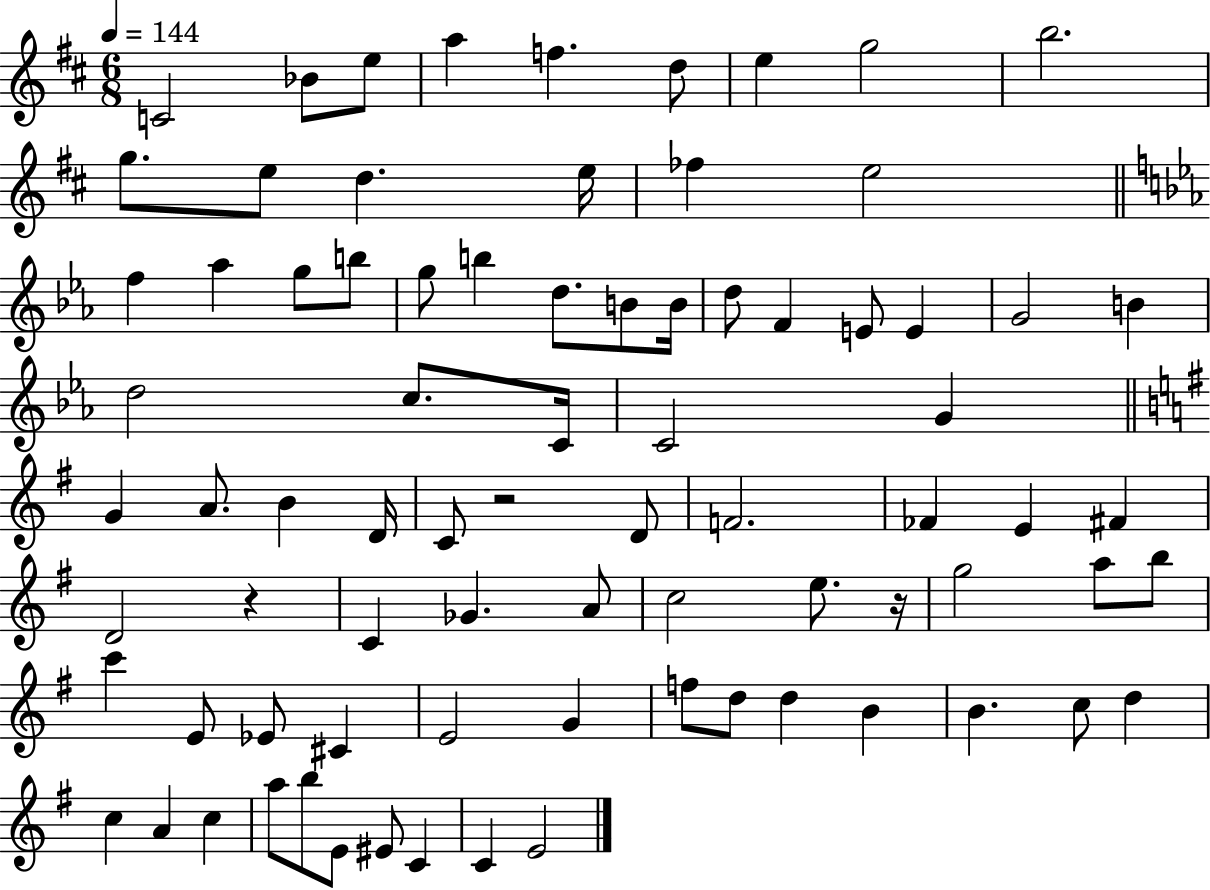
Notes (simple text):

C4/h Bb4/e E5/e A5/q F5/q. D5/e E5/q G5/h B5/h. G5/e. E5/e D5/q. E5/s Fb5/q E5/h F5/q Ab5/q G5/e B5/e G5/e B5/q D5/e. B4/e B4/s D5/e F4/q E4/e E4/q G4/h B4/q D5/h C5/e. C4/s C4/h G4/q G4/q A4/e. B4/q D4/s C4/e R/h D4/e F4/h. Fb4/q E4/q F#4/q D4/h R/q C4/q Gb4/q. A4/e C5/h E5/e. R/s G5/h A5/e B5/e C6/q E4/e Eb4/e C#4/q E4/h G4/q F5/e D5/e D5/q B4/q B4/q. C5/e D5/q C5/q A4/q C5/q A5/e B5/e E4/e E#4/e C4/q C4/q E4/h